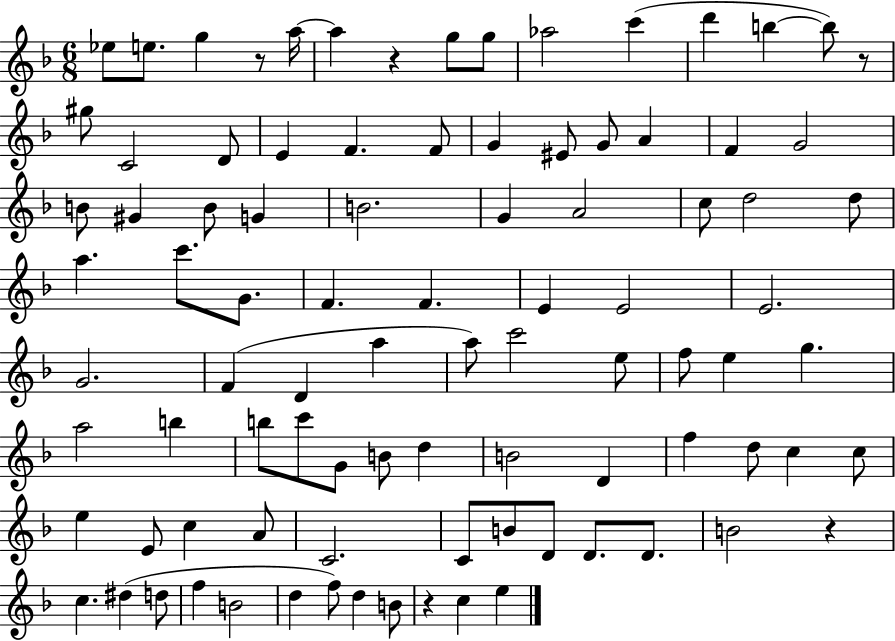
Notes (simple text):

Eb5/e E5/e. G5/q R/e A5/s A5/q R/q G5/e G5/e Ab5/h C6/q D6/q B5/q B5/e R/e G#5/e C4/h D4/e E4/q F4/q. F4/e G4/q E#4/e G4/e A4/q F4/q G4/h B4/e G#4/q B4/e G4/q B4/h. G4/q A4/h C5/e D5/h D5/e A5/q. C6/e. G4/e. F4/q. F4/q. E4/q E4/h E4/h. G4/h. F4/q D4/q A5/q A5/e C6/h E5/e F5/e E5/q G5/q. A5/h B5/q B5/e C6/e G4/e B4/e D5/q B4/h D4/q F5/q D5/e C5/q C5/e E5/q E4/e C5/q A4/e C4/h. C4/e B4/e D4/e D4/e. D4/e. B4/h R/q C5/q. D#5/q D5/e F5/q B4/h D5/q F5/e D5/q B4/e R/q C5/q E5/q